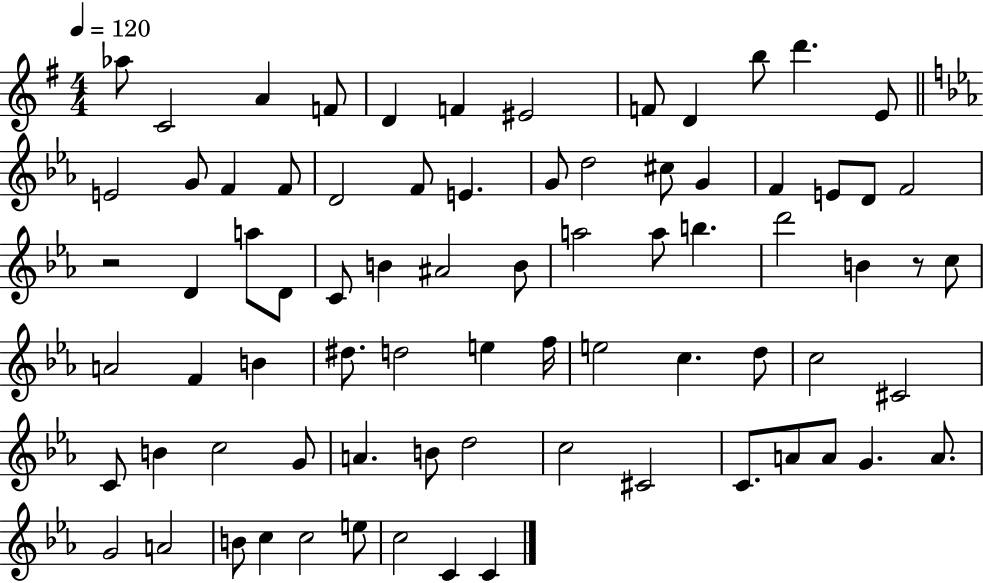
X:1
T:
M:4/4
L:1/8
Q:1/4=120
K:G
_a C4 =A2 =F | D2 =F2 ^E4 | =F D2 b d'3 E ||
K:Eb
=E4 G F2 F | D4 F =E3 | G d4 ^c G2 | F2 =E D F4 |
z4 D2 =a D | C =B2 ^A4 =B | =a4 =a =b3 | d'4 =B2 z c |
=A4 F2 =B2 | ^d3/2 =d4 =e2 f/2 | =e4 c3 d | c4 ^C4 |
C =B2 c4 G | =A3 =B d4 | c4 ^C4 | C3/2 =A =A G3 =A3/2 |
G4 =A4 | =B c2 c4 =e | c4 C2 C2 |]